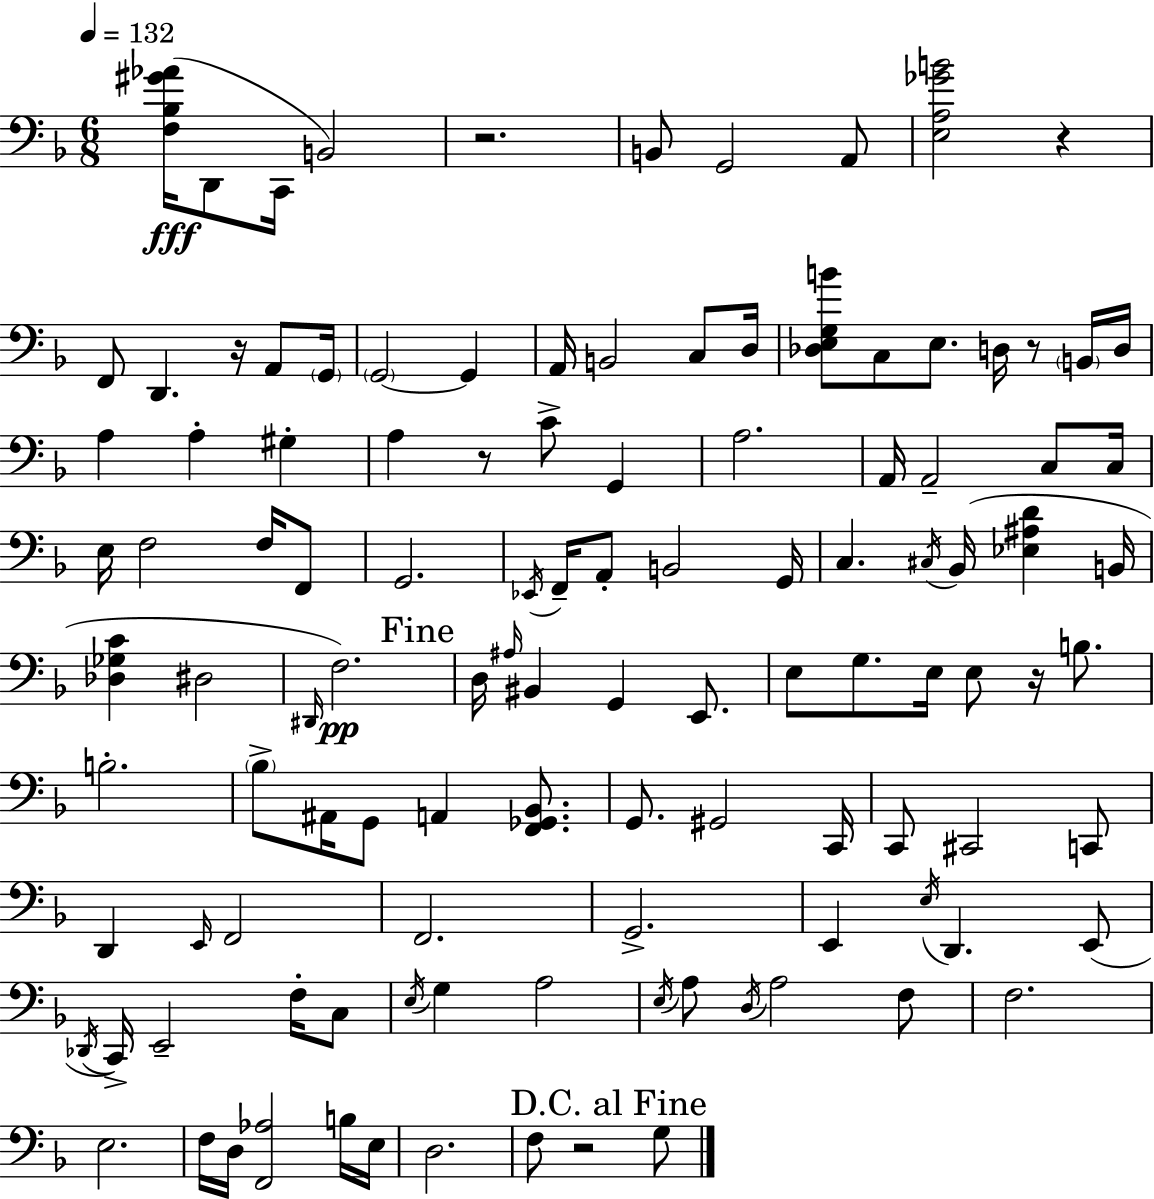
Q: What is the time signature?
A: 6/8